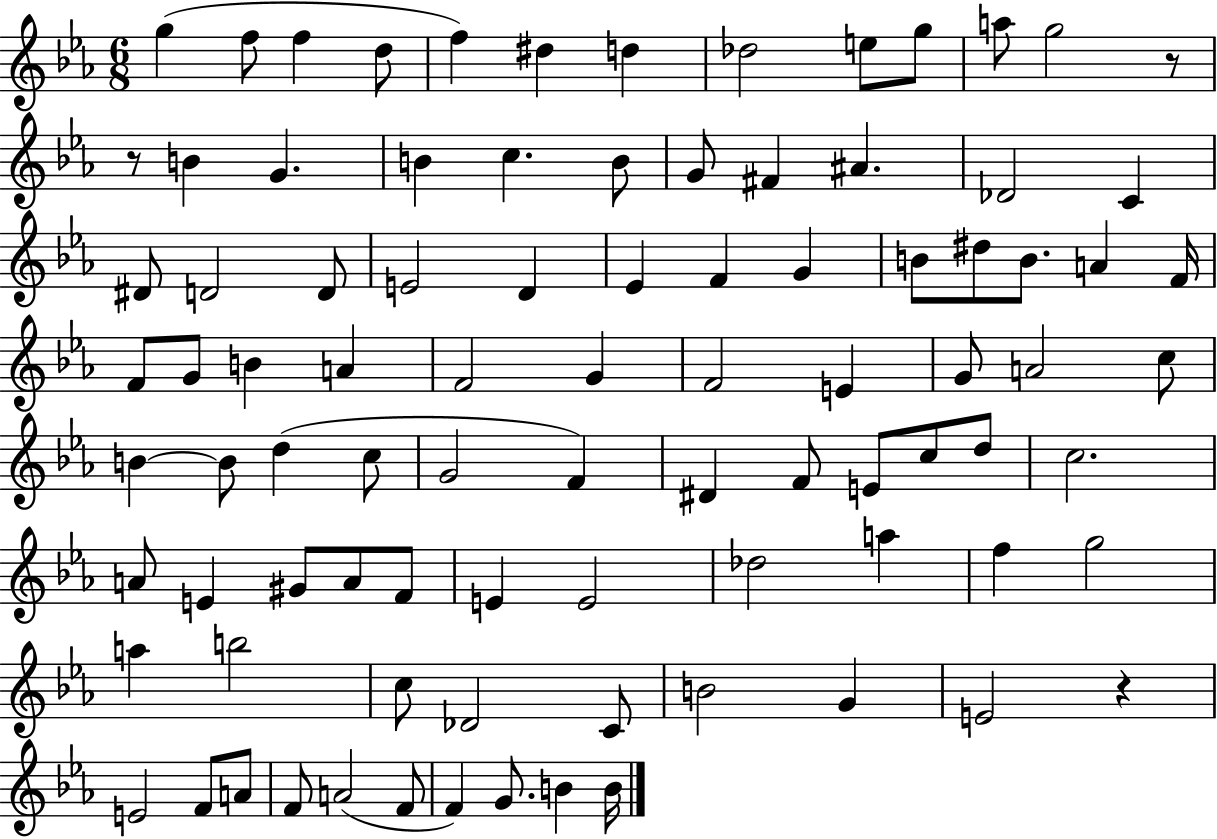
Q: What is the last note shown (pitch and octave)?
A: B4